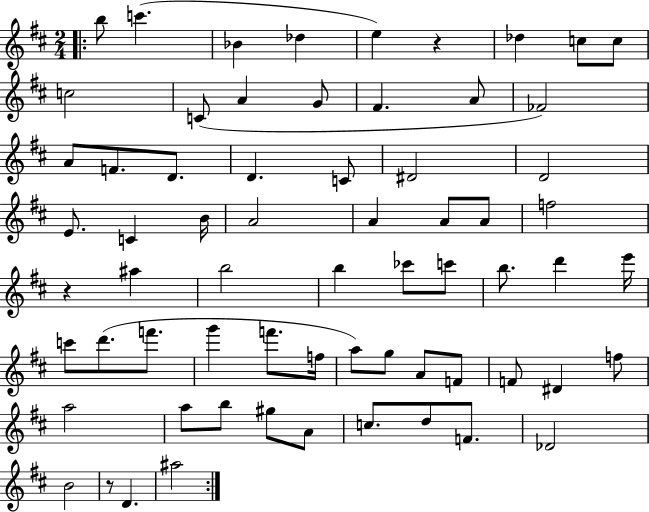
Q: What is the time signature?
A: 2/4